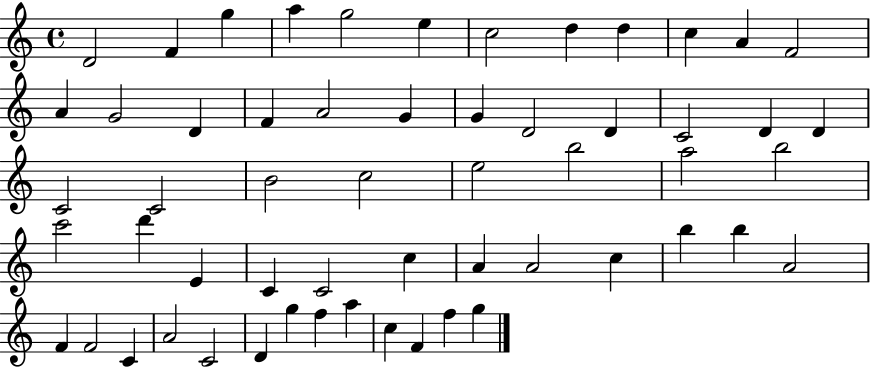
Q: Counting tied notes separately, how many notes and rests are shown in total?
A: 57